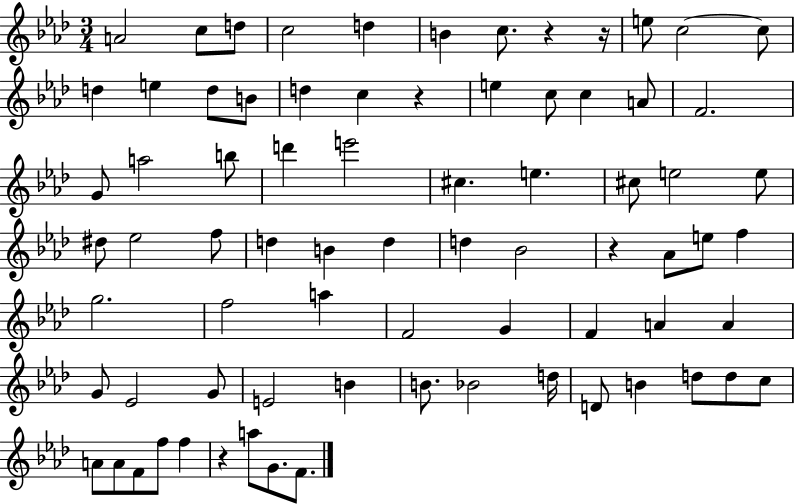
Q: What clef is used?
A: treble